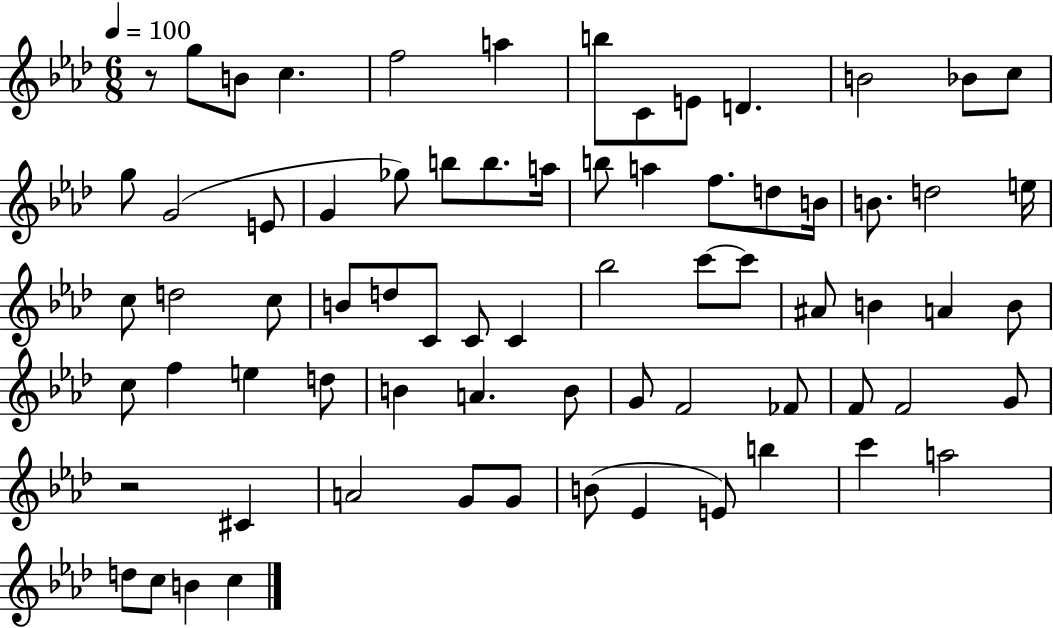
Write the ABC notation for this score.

X:1
T:
M:6/8
L:1/8
Q:1/4=100
K:Ab
z g =B c3 | f4 =a2 | =b C =E =D3 | =B4 _B c |
g (G4 =E | G2 _g) =b =b3/2 =a/2 | =b =a2 f3/2 =d =B/2 | =B3/2 =d4 =e/2 |
c =d4 c | =B =d C C C2 | b4 c'- c' | ^A =B2 =A2 =B |
c f2 =e2 =d | =B2 =A3 =B | G F4 _F | F F4 G |
z4 ^C2 | =A4 G G | (=B E2 =E) =b2 | c'2 =a4 |
=d c =B2 c2 |]